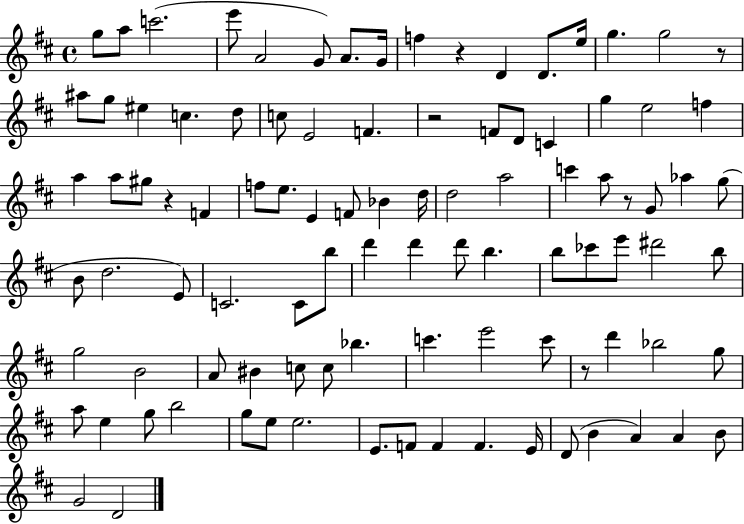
X:1
T:
M:C
L:1/8
K:D
g a (=c'6 | e' A4 G) A3/2 G/2 | =f2 z2 D2 D3/2 e/2 | g3 g4 z |
^a g ^e2 =c3 d | =c E4 =F3 | z4 =F D =C2 | g2 e4 =f2 |
a2 a ^g z2 =F2 | =f e3/2 E2 =F _B2 d/2 | d4 a4 | =c'2 a z G _a2 (g |
B d6 E) | =C6 =C b | d'2 d'2 d' b3 | b _c' e' ^d'4 b |
g4 B4 | A ^B2 =c =c _b3 | =c'3 e'4 =c' | z d'2 _b4 g |
a e2 g b4 | g e e6 | E3/2 =F =F2 =F3 E/2 | (D B2 A2) A2 B |
G4 D4 |]